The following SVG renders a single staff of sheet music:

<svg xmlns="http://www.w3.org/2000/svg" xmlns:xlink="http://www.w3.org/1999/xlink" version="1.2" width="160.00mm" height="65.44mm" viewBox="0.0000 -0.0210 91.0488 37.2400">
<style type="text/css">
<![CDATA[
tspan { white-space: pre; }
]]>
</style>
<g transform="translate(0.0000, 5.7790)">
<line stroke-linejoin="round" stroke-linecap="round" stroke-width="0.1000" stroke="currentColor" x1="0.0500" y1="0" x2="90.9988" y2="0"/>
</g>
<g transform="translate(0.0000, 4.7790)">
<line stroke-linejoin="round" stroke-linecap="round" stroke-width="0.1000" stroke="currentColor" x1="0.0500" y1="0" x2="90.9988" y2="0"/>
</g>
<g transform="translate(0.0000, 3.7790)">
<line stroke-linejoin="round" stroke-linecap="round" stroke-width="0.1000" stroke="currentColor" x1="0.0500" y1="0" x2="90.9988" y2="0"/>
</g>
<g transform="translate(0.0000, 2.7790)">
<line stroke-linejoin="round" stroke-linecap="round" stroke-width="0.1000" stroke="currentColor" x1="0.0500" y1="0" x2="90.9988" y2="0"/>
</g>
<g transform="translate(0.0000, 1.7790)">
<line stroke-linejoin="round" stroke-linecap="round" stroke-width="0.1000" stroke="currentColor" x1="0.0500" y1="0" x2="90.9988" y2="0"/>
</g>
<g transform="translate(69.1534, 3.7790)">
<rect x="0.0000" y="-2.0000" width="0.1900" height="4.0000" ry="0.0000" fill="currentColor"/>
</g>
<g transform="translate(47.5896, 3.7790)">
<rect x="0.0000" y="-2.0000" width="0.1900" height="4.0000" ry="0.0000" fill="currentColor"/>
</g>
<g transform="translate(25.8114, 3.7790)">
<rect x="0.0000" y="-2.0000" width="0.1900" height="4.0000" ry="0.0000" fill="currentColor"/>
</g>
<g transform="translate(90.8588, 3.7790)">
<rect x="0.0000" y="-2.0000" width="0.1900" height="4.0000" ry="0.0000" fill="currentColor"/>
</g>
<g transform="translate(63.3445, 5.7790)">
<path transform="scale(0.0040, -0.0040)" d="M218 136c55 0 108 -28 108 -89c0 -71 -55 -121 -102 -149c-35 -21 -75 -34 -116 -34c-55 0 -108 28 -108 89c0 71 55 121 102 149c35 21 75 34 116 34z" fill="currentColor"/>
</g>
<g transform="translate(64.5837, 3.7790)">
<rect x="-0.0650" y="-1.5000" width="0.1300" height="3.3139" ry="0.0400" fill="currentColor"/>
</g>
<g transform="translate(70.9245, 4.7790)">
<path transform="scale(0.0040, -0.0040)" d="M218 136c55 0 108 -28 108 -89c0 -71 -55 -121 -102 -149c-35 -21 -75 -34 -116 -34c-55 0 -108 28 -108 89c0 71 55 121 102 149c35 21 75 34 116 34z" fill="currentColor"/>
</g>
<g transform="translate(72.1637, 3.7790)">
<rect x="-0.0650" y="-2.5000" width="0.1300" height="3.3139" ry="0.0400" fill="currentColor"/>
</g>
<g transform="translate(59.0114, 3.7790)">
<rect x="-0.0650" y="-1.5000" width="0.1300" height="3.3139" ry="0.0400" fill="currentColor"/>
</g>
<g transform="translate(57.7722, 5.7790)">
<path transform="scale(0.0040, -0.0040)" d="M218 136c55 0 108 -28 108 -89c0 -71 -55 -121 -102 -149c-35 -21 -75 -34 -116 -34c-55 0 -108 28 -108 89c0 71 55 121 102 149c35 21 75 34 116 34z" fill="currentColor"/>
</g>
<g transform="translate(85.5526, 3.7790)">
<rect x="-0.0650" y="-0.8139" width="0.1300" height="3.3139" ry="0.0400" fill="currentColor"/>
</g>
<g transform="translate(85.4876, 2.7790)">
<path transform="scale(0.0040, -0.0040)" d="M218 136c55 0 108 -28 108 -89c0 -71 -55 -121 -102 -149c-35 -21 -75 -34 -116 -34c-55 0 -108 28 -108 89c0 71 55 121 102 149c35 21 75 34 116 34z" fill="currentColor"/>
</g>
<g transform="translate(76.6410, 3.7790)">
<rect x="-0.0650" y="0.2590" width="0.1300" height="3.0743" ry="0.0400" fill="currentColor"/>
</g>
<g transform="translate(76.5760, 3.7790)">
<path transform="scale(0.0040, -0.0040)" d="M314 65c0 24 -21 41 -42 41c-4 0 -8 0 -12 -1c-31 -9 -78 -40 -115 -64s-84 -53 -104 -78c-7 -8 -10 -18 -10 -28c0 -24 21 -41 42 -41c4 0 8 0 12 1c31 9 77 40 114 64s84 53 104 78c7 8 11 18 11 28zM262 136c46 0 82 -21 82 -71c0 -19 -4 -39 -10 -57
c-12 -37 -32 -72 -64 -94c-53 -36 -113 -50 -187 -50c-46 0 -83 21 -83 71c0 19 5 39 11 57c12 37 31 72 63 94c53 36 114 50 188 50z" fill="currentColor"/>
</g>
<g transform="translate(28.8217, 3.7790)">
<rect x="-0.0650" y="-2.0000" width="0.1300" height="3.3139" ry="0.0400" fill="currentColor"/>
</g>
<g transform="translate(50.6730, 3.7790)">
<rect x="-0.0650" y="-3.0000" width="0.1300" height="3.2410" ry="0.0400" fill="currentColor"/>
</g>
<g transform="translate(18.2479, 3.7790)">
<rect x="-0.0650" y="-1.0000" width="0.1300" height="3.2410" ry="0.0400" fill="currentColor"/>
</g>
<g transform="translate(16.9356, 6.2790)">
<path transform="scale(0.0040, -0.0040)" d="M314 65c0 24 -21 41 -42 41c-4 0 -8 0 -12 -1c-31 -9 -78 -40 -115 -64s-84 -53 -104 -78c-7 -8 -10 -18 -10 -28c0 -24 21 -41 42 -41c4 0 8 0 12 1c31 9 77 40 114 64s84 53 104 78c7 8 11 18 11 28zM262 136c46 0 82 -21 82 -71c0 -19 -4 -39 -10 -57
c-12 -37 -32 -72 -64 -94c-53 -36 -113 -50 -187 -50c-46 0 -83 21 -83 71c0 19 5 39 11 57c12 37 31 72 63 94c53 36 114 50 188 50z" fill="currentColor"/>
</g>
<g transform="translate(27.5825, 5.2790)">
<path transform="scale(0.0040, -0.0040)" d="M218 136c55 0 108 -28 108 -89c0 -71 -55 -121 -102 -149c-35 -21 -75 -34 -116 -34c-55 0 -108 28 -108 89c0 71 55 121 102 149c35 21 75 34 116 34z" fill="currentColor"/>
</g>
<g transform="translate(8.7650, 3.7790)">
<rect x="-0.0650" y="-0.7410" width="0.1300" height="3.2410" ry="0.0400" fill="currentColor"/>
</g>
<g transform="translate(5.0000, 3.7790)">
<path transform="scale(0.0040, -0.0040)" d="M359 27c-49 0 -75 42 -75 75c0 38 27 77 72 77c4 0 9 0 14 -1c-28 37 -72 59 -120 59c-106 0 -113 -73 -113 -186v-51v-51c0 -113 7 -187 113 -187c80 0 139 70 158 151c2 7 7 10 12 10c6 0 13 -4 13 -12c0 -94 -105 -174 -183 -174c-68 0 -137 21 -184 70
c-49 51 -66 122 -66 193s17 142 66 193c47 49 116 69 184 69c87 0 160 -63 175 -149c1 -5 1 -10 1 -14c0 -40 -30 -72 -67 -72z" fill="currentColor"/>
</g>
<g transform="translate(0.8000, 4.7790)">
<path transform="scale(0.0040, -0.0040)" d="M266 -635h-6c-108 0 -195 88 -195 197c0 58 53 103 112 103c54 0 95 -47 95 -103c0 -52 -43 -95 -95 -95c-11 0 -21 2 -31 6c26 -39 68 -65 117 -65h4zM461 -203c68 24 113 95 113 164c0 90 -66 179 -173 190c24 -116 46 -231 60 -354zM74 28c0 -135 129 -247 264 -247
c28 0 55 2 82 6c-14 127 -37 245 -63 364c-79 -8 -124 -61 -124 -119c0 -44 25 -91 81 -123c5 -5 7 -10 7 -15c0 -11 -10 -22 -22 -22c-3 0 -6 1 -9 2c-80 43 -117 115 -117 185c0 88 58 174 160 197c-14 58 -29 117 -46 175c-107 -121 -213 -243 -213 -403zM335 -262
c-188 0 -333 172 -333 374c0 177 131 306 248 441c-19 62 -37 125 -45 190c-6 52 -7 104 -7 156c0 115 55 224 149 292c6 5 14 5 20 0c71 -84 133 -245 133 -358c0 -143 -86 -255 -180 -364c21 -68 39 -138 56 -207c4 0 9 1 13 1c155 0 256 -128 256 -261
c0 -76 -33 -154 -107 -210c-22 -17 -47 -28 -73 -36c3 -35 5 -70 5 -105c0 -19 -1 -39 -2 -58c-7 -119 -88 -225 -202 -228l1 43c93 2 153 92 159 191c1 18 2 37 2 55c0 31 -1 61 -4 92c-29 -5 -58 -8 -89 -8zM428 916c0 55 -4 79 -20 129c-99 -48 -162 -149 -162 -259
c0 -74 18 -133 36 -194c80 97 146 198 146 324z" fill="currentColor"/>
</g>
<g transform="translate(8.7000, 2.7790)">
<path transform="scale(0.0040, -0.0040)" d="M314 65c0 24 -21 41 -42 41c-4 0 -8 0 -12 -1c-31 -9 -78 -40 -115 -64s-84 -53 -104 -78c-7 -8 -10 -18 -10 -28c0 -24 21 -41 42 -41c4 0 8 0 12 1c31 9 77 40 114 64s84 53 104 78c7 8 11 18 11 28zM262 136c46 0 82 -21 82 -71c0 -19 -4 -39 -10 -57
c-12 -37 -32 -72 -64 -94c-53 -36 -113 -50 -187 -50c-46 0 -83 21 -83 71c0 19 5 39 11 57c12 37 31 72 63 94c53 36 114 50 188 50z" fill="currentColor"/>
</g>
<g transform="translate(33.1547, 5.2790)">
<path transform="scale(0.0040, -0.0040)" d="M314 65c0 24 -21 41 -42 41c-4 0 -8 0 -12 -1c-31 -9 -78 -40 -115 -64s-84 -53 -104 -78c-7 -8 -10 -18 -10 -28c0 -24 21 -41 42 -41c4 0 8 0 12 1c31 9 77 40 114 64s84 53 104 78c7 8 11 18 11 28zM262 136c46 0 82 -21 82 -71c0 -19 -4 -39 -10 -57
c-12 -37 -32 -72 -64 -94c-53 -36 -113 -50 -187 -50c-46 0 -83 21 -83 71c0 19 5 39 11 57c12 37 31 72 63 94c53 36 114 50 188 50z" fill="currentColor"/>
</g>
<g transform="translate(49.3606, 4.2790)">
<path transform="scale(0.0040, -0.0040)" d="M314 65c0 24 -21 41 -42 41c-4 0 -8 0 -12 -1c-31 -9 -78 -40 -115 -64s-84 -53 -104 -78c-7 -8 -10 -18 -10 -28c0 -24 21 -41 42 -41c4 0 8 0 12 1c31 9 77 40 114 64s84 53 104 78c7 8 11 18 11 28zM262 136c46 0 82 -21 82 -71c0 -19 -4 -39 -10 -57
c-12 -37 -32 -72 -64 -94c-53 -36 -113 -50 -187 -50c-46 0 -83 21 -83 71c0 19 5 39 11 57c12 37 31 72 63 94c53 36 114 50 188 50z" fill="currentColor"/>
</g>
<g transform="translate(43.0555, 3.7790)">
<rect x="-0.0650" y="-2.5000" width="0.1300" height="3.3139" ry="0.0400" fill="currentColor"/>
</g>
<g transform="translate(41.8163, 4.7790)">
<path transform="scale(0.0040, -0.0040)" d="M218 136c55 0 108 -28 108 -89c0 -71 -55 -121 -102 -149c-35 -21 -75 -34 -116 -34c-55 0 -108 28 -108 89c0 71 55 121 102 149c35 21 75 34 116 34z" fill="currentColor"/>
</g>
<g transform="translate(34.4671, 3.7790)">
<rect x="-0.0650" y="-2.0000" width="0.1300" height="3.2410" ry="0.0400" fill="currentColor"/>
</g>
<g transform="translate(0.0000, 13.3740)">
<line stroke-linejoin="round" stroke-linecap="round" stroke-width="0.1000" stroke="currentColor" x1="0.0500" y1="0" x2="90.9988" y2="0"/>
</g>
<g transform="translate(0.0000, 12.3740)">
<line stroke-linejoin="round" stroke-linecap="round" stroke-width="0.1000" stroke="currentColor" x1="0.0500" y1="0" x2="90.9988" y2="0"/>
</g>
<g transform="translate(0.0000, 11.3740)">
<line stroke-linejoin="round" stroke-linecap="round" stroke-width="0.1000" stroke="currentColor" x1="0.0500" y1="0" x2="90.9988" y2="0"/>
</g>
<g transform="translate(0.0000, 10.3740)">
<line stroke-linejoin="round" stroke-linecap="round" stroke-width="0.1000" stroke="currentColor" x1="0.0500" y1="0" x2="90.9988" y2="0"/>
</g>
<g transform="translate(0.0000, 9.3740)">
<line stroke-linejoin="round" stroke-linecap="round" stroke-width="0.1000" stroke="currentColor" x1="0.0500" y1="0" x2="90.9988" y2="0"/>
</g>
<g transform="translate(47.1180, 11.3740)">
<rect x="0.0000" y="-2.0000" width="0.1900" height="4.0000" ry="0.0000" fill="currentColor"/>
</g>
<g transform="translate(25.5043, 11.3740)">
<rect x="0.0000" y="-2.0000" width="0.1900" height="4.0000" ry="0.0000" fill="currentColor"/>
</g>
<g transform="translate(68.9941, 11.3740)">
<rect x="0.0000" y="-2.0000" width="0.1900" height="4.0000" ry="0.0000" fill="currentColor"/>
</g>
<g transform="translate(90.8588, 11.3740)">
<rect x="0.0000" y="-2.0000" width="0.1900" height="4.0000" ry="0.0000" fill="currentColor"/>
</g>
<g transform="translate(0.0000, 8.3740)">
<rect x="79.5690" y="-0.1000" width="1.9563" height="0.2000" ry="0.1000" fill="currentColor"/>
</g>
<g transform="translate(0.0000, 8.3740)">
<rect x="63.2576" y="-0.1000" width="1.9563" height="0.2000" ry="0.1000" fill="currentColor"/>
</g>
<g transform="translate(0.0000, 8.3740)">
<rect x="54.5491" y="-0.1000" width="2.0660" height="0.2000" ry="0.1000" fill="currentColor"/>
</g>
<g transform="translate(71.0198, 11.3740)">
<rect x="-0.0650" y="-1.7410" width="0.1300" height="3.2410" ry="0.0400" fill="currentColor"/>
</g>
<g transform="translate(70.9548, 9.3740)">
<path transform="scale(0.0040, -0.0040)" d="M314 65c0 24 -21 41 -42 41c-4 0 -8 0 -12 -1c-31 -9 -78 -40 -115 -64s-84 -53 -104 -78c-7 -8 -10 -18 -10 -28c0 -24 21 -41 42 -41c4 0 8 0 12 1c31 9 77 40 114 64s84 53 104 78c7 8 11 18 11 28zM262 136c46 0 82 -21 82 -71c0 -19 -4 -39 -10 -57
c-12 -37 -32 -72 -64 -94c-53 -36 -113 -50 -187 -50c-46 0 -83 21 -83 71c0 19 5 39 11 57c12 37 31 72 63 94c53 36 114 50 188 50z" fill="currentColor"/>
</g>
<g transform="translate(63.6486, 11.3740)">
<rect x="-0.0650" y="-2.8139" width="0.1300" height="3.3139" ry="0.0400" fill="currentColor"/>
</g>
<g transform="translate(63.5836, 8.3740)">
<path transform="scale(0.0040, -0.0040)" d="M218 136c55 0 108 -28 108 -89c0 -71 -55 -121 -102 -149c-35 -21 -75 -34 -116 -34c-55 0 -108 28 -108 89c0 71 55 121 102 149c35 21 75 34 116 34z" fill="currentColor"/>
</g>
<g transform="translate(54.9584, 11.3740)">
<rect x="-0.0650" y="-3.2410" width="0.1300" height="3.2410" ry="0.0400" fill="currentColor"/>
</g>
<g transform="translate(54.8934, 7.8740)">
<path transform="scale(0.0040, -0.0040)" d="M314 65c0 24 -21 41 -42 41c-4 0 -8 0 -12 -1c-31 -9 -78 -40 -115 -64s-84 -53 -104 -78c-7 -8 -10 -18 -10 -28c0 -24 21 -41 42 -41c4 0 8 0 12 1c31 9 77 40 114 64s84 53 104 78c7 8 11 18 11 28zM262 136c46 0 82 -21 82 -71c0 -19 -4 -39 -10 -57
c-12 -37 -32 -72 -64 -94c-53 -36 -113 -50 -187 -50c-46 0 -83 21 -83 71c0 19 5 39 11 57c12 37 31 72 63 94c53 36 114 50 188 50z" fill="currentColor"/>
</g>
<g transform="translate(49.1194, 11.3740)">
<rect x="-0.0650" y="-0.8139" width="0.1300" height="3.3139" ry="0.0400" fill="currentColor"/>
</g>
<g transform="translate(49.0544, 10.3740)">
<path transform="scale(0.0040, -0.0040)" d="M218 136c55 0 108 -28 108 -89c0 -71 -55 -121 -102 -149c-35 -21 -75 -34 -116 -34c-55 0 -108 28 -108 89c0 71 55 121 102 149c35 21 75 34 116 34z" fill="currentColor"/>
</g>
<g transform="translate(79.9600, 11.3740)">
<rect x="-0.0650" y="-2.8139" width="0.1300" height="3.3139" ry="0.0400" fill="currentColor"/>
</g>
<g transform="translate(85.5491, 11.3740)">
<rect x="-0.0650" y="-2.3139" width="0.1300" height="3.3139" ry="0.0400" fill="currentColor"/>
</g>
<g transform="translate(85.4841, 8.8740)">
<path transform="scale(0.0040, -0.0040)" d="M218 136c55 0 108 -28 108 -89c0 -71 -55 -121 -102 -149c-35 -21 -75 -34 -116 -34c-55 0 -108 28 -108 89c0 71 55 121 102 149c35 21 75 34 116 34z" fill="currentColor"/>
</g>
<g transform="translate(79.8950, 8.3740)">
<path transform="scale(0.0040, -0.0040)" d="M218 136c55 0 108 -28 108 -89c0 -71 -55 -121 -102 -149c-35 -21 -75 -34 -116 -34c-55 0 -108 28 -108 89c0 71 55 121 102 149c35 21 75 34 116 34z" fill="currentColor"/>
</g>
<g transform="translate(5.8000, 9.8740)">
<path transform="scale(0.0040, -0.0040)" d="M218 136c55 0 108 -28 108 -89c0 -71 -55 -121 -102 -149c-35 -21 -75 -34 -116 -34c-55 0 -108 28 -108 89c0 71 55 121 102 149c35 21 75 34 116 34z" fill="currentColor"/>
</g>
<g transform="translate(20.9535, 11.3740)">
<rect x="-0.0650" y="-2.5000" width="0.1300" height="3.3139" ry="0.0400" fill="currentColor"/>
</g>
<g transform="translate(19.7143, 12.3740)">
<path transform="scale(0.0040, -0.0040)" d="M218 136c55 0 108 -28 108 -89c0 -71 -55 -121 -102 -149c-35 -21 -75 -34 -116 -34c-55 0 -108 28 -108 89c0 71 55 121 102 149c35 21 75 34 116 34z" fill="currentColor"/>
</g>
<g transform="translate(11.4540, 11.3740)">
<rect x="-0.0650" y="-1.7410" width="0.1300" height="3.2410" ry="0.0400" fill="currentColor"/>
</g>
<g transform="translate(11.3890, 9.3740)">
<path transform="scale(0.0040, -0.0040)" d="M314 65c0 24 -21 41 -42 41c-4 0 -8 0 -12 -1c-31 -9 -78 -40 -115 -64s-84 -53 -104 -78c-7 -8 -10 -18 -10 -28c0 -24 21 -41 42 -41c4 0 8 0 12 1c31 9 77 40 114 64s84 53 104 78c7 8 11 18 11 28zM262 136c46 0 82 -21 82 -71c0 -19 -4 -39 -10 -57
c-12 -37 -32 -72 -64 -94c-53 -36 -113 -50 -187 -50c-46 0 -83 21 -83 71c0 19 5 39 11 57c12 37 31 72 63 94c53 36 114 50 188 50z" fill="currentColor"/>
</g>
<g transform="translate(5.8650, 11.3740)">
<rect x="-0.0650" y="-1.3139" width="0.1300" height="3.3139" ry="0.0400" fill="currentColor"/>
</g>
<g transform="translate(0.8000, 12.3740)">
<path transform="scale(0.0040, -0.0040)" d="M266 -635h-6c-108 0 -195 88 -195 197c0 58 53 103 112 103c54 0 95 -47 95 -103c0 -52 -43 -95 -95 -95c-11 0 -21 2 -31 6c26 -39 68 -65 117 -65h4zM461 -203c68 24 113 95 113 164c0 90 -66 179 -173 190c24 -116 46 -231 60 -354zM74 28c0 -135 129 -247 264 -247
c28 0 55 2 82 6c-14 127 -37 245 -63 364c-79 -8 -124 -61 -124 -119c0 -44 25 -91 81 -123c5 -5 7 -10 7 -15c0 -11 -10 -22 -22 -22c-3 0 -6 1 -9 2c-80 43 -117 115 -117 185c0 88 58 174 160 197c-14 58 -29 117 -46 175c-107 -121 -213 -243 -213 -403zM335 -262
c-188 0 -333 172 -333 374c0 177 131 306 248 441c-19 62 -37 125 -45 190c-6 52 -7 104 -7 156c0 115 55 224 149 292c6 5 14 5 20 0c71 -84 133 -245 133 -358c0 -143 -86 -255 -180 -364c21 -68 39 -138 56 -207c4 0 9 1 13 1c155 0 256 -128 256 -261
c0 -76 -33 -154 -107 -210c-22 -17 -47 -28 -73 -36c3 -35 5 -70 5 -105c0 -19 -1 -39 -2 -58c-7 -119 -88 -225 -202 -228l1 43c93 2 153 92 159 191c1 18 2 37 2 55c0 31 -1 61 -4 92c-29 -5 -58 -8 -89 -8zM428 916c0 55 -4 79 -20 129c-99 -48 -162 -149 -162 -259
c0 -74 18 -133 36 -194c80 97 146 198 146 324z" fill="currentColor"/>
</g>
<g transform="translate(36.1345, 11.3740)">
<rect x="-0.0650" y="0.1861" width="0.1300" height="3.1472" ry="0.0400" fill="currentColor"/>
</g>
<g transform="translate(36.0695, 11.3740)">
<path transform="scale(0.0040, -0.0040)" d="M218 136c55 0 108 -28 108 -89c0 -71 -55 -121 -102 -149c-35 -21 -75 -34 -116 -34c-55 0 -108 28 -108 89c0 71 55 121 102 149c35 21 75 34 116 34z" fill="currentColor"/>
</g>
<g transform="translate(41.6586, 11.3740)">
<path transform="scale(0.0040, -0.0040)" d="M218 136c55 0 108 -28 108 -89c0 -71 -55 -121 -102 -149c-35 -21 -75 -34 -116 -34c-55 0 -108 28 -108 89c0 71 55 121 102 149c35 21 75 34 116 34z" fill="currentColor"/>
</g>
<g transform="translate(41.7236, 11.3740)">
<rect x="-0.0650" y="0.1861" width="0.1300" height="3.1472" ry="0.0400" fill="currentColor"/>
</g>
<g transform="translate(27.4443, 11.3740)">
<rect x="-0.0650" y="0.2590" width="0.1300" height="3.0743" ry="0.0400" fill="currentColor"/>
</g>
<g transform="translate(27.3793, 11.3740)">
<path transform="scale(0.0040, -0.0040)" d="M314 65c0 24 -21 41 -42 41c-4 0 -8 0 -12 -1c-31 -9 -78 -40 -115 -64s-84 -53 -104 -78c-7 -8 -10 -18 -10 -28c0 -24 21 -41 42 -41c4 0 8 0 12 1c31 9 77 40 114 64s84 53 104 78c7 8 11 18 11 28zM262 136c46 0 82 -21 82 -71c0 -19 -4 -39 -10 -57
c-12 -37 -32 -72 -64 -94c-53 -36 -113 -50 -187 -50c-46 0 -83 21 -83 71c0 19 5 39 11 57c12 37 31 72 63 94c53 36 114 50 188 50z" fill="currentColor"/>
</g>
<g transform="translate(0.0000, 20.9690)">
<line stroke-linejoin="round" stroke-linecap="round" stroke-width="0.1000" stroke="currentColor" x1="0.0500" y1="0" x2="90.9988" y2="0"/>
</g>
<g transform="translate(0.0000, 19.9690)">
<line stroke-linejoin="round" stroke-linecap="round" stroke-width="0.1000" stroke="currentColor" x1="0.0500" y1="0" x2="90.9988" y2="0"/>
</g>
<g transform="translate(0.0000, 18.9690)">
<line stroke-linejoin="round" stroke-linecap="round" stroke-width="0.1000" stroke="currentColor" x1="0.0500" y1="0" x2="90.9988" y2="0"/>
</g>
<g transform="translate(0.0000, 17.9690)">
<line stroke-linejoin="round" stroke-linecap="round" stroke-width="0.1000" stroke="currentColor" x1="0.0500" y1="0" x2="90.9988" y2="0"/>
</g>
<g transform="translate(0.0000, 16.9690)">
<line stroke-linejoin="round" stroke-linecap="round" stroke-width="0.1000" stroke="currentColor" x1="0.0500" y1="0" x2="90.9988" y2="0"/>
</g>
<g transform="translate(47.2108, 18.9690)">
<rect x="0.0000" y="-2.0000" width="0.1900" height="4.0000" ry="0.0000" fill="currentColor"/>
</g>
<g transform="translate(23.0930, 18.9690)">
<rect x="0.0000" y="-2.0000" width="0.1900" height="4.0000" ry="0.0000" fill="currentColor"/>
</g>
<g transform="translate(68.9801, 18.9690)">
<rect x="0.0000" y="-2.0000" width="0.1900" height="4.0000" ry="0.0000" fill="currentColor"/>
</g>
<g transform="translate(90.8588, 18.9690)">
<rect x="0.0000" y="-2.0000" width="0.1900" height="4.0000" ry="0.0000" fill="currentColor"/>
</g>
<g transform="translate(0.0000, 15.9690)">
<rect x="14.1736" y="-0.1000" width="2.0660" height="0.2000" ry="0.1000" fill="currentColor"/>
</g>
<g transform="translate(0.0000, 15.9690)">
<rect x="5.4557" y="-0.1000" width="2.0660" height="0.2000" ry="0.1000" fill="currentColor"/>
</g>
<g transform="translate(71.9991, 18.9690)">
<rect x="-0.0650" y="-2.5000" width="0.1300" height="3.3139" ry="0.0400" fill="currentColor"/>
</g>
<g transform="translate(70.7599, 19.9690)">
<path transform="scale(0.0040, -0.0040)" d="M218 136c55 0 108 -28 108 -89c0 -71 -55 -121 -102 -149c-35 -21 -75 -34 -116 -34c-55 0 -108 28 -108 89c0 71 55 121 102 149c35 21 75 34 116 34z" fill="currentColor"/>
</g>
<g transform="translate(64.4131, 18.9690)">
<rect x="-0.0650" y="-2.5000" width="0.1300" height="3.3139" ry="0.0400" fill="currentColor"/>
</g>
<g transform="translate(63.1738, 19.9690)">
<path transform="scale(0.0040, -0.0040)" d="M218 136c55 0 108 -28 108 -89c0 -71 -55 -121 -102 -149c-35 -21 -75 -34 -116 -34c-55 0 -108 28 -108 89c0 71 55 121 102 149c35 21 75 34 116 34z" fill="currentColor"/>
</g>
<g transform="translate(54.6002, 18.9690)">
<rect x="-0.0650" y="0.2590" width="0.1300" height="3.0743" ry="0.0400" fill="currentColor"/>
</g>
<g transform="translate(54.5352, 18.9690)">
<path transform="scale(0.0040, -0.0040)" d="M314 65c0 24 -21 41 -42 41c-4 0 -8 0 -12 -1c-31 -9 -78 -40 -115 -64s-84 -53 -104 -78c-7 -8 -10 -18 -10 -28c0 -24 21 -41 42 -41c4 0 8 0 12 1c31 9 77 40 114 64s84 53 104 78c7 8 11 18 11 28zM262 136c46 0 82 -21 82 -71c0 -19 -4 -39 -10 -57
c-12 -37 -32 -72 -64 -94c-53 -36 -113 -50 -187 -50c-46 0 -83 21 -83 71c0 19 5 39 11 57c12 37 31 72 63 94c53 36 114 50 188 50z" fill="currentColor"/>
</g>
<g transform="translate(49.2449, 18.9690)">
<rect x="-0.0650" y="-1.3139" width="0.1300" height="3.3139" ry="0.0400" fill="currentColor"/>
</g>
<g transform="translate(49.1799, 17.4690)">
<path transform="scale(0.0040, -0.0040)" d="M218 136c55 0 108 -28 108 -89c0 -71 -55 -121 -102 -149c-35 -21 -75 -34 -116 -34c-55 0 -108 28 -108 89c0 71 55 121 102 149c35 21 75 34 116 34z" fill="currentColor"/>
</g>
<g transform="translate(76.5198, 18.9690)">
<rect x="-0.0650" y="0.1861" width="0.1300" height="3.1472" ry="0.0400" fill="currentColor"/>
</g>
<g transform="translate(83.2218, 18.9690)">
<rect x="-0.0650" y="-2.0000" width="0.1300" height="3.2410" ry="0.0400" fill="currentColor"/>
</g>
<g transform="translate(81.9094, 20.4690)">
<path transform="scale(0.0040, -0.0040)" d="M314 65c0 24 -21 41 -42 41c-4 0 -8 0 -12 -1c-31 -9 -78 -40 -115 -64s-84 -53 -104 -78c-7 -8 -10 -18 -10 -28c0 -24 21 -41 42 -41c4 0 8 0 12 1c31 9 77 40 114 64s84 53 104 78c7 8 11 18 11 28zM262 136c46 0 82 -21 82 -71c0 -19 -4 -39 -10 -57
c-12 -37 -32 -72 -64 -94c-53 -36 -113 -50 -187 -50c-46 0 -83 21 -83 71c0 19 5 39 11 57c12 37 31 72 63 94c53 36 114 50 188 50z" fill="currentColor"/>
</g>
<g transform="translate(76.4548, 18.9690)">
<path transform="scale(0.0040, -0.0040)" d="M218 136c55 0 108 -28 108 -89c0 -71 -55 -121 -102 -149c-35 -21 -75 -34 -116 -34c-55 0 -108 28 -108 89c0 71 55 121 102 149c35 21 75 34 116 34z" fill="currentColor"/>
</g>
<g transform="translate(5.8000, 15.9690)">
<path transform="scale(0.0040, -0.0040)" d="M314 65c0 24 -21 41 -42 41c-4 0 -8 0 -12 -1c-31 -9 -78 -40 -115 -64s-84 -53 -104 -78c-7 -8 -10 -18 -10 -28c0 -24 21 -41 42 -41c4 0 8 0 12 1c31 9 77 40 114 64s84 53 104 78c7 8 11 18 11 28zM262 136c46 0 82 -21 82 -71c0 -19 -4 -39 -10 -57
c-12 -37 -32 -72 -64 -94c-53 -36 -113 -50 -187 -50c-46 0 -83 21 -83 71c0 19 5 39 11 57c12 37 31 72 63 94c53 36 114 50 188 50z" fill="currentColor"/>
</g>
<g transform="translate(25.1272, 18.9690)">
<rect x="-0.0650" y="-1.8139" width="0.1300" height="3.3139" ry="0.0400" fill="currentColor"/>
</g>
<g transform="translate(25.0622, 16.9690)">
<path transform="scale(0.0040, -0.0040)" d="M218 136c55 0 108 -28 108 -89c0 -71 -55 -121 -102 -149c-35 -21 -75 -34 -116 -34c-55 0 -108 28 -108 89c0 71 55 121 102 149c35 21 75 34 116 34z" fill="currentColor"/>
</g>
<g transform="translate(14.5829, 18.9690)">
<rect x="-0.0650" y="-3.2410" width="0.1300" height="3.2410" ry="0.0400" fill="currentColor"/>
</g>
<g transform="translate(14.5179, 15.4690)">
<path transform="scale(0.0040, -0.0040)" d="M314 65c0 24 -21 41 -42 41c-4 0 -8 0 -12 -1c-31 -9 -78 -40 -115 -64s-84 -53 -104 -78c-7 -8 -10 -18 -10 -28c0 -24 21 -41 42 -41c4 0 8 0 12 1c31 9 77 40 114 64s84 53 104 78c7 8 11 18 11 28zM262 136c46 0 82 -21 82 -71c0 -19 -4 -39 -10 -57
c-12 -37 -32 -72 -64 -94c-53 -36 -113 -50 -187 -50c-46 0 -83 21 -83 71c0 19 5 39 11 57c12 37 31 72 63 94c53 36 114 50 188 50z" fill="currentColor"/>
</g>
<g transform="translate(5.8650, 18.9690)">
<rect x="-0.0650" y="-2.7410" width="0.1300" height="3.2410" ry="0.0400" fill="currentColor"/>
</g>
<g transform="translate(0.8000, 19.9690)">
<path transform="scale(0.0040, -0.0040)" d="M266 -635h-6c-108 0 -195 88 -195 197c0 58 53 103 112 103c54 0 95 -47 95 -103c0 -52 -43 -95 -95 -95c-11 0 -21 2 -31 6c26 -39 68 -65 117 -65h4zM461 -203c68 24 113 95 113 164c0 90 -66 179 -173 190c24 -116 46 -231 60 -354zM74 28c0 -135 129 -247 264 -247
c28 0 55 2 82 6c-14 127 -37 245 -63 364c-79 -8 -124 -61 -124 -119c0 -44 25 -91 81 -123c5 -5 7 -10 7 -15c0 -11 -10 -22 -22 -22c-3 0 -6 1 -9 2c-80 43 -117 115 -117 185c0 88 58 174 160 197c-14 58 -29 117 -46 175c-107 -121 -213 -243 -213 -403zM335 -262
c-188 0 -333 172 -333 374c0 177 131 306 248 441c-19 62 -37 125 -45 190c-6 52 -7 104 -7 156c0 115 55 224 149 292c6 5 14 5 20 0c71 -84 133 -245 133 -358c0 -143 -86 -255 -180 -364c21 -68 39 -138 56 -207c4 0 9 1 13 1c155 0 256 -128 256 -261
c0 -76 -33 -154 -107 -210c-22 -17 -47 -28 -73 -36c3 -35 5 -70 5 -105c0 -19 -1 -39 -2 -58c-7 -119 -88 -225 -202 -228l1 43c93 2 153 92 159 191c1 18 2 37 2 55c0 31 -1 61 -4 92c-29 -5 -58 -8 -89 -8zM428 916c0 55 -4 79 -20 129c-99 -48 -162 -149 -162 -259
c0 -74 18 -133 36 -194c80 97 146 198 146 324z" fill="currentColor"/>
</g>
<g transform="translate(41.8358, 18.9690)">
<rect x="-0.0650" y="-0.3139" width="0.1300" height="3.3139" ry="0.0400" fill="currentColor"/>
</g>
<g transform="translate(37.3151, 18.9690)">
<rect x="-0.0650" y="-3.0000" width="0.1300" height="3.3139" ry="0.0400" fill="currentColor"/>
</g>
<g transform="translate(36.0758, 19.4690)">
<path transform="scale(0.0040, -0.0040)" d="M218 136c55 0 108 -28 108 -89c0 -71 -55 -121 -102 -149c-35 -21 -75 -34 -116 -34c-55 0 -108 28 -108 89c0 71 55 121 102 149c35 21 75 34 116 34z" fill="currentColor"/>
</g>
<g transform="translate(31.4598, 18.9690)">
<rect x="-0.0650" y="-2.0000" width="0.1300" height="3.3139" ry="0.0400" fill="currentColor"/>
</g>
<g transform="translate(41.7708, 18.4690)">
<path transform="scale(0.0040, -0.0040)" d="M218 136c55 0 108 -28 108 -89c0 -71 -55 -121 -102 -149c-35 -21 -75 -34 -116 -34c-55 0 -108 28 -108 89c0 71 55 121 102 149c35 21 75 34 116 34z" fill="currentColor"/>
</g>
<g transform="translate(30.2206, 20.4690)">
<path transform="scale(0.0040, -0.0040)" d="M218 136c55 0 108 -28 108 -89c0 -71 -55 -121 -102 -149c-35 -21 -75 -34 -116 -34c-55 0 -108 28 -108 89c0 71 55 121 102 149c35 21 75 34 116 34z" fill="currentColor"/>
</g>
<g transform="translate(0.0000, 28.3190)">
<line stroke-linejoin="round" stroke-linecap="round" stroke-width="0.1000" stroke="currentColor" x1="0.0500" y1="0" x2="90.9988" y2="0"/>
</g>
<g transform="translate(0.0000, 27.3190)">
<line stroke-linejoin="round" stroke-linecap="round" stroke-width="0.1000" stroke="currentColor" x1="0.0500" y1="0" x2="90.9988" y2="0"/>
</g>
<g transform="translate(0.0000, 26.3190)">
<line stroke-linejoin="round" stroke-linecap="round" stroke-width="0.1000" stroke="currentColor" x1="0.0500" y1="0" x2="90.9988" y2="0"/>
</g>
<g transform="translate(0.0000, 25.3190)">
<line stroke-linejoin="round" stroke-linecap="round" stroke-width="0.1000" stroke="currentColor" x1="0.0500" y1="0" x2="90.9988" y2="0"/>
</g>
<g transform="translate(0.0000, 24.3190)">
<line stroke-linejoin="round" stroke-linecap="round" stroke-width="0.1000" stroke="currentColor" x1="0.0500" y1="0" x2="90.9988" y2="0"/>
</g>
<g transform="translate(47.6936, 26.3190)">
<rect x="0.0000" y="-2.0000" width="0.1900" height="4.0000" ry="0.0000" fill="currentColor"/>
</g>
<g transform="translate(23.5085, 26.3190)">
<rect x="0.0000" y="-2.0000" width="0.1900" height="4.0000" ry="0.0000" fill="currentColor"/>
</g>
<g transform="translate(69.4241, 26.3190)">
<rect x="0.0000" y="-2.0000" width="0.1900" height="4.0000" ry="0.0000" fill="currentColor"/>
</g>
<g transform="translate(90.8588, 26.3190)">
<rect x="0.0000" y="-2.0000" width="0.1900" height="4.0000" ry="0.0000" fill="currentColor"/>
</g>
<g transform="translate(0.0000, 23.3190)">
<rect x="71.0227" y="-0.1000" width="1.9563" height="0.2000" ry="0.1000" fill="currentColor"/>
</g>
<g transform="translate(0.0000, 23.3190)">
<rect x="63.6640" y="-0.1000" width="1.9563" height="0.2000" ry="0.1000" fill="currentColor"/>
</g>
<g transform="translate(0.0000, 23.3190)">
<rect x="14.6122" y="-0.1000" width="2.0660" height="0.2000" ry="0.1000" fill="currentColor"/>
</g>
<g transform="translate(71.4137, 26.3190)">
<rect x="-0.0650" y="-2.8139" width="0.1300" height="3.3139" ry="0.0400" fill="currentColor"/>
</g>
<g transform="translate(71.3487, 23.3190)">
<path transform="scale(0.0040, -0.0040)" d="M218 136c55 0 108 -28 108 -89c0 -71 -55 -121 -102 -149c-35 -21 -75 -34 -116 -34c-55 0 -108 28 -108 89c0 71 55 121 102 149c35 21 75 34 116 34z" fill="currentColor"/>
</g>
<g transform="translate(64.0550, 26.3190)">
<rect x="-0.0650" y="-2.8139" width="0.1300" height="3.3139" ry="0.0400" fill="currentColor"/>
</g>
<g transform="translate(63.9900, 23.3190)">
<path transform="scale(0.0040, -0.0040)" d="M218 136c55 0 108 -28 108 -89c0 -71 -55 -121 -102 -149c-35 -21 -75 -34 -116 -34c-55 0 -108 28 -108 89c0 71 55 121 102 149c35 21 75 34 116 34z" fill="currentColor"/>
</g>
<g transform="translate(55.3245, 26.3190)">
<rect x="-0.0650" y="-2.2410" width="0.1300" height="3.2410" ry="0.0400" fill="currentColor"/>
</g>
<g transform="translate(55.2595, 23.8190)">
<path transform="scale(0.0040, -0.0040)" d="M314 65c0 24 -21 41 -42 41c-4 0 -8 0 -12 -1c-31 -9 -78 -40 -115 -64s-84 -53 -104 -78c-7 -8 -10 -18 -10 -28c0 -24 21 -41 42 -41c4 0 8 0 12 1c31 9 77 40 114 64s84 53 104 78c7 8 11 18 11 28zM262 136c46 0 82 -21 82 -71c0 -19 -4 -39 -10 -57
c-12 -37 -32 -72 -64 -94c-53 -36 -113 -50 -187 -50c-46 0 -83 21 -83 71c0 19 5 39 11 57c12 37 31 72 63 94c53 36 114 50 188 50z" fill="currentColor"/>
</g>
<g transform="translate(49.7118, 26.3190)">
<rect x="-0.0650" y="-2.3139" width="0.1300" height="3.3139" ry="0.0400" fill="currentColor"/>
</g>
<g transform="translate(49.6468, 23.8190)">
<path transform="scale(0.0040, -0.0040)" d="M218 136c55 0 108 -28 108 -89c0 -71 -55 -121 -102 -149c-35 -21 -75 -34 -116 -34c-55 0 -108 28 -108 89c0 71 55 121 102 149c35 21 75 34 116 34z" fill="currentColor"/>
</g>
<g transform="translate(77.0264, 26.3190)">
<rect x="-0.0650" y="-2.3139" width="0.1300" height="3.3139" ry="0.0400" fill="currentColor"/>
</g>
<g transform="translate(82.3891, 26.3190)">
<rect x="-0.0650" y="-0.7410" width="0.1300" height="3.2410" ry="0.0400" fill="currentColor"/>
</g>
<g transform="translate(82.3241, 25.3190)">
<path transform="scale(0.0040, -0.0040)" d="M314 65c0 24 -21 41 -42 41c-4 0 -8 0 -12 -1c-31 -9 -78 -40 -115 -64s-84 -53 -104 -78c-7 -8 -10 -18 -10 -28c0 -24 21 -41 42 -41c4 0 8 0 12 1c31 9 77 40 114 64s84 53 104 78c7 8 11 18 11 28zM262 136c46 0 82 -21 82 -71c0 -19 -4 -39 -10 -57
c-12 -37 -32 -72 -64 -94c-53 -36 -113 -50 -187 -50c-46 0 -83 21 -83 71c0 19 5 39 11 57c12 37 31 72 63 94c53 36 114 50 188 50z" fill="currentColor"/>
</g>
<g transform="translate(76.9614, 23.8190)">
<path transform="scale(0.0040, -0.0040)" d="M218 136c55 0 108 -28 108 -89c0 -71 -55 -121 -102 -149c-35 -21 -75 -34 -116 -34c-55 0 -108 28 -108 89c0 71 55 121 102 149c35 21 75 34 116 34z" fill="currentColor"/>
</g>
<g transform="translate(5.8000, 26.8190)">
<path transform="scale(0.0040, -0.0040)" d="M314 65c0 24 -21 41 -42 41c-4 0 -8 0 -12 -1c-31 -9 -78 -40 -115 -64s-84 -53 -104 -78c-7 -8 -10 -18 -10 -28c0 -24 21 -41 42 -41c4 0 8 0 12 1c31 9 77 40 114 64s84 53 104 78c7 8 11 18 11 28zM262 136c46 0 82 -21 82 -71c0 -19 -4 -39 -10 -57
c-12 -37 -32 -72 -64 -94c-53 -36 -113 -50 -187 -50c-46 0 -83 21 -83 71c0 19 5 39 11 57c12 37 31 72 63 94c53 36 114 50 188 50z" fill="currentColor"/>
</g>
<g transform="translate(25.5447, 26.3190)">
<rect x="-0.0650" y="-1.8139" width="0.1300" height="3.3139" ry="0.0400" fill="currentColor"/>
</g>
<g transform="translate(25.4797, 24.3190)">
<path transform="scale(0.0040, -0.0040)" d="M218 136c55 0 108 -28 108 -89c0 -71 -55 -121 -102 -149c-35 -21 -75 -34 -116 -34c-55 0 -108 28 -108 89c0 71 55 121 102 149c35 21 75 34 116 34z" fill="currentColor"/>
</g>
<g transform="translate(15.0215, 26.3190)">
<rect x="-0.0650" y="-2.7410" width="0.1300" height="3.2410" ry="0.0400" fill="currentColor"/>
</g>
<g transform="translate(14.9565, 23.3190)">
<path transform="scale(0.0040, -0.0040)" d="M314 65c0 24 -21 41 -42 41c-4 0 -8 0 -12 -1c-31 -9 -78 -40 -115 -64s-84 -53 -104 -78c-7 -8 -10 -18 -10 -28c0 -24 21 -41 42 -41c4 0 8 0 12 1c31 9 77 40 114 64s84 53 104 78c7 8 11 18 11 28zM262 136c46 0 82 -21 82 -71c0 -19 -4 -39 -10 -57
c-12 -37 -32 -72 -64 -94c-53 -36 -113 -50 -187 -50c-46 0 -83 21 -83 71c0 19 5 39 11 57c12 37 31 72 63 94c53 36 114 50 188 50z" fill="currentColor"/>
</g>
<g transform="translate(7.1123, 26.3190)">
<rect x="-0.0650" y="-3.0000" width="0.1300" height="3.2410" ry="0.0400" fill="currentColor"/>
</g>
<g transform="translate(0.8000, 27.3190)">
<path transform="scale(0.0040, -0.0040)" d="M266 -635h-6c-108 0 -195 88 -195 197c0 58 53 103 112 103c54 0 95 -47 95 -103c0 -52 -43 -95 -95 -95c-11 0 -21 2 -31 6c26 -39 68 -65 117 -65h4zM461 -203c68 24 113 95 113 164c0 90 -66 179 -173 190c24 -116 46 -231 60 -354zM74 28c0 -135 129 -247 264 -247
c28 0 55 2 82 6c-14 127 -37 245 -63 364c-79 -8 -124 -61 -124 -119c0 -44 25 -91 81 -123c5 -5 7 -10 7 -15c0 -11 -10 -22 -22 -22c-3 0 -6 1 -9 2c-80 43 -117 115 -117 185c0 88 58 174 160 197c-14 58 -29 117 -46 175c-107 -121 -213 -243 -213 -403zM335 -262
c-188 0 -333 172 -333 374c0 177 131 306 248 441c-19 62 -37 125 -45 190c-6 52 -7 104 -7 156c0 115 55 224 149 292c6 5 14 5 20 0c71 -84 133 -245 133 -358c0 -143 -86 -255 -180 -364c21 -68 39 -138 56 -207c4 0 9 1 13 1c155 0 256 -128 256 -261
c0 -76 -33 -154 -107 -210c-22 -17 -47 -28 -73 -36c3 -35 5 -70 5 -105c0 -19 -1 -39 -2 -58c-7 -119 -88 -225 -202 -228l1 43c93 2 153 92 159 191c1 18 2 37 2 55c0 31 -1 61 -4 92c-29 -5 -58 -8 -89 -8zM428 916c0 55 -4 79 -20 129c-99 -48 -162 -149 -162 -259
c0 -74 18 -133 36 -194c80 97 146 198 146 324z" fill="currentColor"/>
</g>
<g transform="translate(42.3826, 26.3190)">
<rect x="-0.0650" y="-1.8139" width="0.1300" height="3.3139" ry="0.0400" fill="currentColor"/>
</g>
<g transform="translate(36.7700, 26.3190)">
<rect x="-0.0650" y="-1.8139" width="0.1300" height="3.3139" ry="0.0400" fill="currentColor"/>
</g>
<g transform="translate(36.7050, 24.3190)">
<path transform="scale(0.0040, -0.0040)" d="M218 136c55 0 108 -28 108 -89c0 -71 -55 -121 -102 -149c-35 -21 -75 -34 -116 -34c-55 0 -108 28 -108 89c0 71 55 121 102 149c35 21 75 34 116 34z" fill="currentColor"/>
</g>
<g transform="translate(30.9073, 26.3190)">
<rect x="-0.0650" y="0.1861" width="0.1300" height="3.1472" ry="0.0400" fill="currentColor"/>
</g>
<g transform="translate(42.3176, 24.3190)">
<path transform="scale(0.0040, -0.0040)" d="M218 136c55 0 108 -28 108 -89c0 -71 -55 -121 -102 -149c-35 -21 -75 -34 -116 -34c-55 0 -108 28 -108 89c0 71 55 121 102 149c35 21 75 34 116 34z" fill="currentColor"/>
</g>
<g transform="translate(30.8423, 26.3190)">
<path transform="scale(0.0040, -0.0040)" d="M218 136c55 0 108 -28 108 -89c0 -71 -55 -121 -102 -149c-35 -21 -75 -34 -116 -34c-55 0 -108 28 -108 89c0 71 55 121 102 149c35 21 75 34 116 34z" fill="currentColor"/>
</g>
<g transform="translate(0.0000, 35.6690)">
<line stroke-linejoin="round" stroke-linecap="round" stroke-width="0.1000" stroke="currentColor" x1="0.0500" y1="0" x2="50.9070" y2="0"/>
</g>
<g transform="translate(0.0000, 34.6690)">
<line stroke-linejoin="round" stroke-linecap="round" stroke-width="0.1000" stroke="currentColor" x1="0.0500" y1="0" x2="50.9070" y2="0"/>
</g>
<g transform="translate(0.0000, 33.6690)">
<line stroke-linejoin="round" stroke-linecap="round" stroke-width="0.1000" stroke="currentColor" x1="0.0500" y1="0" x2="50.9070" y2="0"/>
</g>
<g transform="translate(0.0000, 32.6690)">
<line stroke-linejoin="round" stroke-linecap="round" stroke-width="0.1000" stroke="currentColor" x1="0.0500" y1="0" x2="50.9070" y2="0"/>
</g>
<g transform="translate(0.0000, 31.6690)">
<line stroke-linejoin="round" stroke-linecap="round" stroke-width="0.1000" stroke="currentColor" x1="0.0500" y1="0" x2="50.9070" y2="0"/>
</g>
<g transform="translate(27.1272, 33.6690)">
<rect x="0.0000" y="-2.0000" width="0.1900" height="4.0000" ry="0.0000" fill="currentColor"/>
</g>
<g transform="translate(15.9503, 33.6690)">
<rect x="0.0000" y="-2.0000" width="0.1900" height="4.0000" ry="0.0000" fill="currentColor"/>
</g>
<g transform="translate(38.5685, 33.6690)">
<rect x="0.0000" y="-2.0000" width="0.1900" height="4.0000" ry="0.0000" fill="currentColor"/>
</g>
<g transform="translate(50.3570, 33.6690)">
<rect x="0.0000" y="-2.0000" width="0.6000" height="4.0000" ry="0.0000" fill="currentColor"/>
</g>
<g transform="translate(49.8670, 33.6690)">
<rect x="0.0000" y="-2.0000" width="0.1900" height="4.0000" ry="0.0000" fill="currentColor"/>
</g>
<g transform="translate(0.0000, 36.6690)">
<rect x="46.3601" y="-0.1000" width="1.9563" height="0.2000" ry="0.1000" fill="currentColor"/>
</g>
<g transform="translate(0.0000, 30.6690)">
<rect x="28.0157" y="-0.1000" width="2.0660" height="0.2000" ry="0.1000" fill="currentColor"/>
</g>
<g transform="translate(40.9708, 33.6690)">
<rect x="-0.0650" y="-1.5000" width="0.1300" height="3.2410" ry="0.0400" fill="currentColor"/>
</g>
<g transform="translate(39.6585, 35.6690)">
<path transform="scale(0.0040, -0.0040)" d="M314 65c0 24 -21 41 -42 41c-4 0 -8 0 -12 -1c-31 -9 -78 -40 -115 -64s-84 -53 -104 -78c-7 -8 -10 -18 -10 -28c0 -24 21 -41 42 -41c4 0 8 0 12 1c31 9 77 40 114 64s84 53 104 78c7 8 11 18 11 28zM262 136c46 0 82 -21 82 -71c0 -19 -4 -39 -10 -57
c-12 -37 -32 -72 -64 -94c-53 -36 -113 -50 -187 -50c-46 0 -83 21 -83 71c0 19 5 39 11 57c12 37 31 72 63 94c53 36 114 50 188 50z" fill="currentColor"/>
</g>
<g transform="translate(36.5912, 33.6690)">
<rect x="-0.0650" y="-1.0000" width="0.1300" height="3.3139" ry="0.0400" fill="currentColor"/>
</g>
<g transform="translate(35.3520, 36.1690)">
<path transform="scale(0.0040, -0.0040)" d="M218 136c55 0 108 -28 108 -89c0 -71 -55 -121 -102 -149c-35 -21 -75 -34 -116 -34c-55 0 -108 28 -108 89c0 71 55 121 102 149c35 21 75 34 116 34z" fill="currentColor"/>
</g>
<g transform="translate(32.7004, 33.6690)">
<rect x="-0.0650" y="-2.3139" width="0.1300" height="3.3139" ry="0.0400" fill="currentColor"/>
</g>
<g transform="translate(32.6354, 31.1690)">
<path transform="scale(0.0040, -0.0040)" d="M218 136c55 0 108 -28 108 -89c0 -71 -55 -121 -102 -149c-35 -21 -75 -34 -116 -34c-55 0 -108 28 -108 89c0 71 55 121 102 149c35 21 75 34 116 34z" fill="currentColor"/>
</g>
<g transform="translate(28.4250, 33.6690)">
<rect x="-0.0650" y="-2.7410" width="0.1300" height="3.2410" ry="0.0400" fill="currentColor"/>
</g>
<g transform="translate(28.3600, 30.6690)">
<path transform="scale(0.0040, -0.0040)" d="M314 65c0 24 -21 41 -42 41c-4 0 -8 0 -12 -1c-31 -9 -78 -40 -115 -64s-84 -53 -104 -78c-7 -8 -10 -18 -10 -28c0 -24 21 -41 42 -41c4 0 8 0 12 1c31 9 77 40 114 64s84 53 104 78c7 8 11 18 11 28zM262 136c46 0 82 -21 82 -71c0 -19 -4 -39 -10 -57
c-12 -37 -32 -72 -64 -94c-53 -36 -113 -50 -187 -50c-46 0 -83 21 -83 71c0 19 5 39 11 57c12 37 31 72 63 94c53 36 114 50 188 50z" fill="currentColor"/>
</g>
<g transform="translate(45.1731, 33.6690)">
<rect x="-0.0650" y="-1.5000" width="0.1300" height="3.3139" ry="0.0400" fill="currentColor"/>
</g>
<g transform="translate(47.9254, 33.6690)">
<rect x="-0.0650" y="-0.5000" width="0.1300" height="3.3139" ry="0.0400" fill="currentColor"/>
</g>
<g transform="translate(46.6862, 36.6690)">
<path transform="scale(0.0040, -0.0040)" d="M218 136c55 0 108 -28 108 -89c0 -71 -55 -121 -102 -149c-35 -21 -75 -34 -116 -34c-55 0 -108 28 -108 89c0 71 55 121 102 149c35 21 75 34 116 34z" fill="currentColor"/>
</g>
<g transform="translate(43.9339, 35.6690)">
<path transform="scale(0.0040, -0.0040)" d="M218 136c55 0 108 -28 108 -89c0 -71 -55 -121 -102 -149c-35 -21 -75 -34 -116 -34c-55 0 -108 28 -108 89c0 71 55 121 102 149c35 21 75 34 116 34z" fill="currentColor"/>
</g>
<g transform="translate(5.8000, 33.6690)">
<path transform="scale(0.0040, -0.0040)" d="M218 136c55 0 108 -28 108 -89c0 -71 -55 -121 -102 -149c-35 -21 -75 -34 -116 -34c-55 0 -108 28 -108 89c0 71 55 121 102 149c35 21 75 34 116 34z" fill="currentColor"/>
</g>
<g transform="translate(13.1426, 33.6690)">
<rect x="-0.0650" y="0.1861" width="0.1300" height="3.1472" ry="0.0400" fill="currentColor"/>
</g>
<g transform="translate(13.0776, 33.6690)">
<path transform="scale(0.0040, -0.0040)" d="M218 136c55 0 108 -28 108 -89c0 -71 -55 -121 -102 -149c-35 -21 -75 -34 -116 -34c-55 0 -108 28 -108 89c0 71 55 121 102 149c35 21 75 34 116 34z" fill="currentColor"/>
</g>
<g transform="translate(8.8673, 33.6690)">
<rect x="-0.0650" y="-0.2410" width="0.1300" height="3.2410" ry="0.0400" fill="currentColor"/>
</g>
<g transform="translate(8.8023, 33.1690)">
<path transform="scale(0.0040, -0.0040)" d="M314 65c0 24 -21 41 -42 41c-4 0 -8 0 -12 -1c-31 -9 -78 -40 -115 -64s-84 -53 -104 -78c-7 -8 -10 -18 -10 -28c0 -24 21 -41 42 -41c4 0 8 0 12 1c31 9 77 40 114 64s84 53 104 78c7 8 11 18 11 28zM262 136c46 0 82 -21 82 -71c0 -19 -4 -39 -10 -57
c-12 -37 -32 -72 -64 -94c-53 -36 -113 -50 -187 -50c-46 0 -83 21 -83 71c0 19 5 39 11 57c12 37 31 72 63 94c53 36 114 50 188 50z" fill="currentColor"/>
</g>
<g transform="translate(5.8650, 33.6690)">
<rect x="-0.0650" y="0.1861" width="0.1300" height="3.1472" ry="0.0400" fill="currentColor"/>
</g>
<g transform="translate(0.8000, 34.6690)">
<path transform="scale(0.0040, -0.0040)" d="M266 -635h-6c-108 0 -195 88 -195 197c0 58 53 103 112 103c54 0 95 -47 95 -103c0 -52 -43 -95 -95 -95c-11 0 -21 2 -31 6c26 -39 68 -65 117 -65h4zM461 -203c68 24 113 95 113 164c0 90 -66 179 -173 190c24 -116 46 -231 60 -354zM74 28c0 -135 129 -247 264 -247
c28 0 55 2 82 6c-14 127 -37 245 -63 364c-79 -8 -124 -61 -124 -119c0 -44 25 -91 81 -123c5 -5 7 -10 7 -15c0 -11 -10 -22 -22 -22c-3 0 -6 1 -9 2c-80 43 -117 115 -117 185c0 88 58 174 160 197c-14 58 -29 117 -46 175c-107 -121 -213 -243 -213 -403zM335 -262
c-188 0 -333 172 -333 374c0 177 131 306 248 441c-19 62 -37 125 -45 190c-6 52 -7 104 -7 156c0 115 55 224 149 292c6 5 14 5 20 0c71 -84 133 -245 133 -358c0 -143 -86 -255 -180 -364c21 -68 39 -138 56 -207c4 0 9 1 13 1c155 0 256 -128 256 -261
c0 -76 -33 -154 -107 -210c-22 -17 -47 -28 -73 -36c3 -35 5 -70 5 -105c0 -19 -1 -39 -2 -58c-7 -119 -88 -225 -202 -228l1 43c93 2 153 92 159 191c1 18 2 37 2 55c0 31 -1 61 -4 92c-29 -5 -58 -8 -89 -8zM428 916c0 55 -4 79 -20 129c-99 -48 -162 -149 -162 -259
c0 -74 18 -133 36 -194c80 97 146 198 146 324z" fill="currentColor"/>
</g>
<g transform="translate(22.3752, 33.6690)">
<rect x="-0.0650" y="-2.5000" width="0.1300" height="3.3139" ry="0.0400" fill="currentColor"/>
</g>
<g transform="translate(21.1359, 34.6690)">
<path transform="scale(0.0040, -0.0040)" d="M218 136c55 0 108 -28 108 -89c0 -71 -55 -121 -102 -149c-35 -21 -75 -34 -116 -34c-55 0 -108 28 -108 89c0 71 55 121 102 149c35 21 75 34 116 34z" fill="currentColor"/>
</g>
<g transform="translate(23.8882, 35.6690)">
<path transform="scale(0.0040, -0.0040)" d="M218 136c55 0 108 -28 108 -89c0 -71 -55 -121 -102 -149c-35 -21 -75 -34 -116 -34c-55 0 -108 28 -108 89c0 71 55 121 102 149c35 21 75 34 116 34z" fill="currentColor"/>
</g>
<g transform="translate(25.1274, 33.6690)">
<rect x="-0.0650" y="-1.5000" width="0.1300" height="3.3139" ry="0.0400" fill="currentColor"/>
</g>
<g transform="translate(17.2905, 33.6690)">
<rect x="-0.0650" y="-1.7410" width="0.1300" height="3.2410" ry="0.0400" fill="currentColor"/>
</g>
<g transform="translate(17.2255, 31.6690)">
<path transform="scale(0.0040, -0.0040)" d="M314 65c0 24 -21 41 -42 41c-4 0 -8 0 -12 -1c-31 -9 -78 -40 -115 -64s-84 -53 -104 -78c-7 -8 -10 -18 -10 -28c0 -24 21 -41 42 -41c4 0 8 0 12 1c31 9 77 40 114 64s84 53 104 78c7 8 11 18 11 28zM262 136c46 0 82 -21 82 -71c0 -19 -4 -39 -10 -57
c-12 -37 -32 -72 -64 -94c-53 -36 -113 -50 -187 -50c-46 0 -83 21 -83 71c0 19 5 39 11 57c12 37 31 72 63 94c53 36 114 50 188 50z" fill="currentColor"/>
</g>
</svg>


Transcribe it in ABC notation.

X:1
T:
M:C
L:1/8
K:C
d4 D4 | F2 F4 G2 | A4 E2 E2 | G2 B4 d2 |
e2 f4 G2 | B4 B2 B2 | d2 b4 a2 | f4 a2 g2 |
a4 b4 | f2 F2 A2 c2 | e2 B4 G2 | G2 B2 F4 |
A4 a4 | f2 B2 f2 f2 | g2 g4 a2 | a2 g2 d4 |
B2 c4 B2 | f4 G2 E2 | a4 g2 D2 | E4 E2 C2 |]